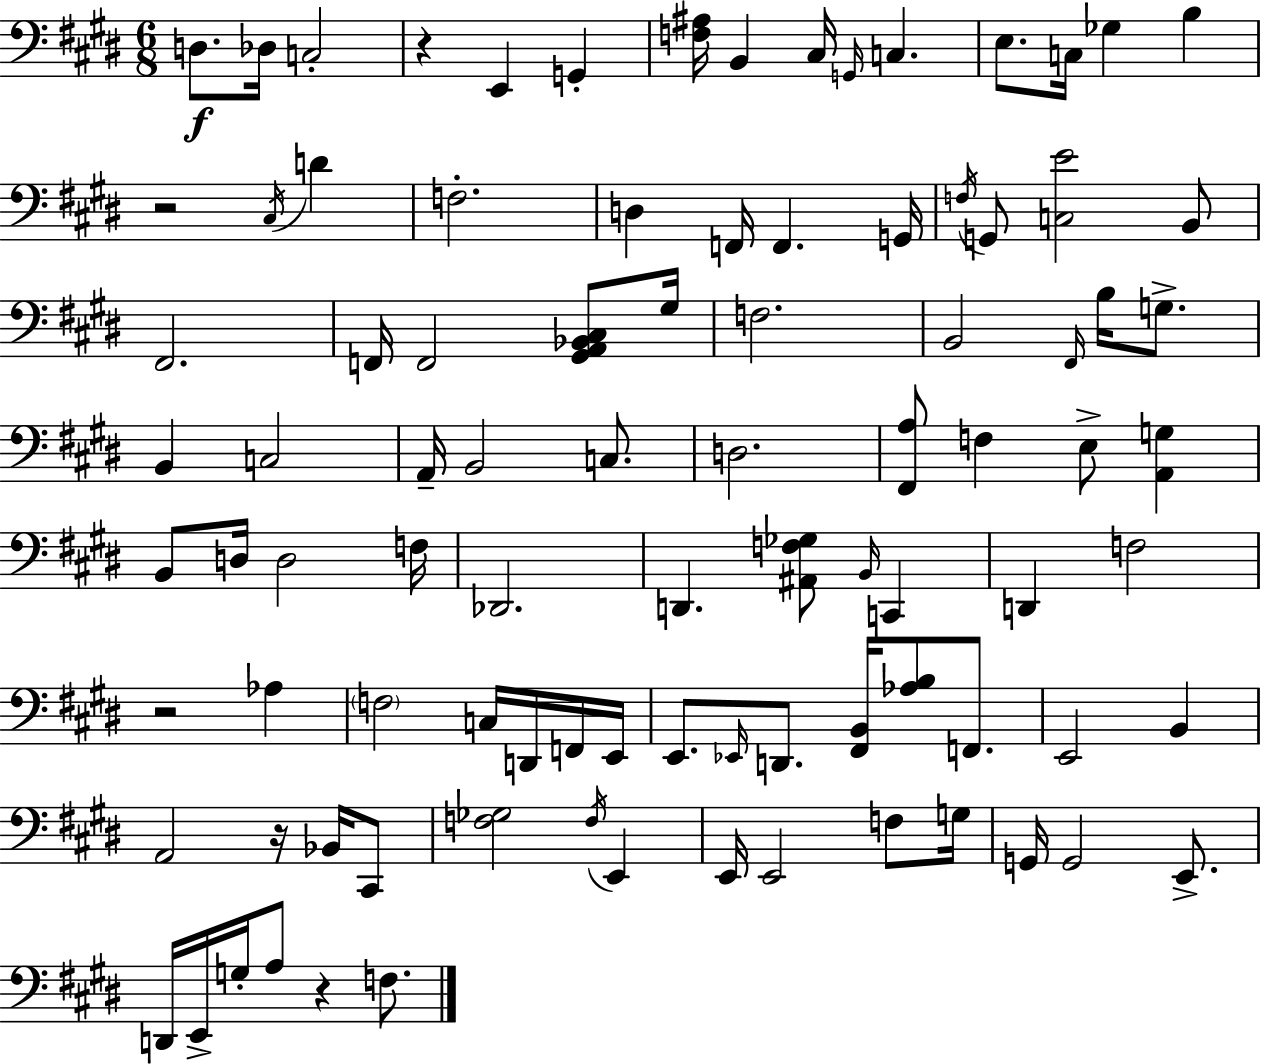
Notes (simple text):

D3/e. Db3/s C3/h R/q E2/q G2/q [F3,A#3]/s B2/q C#3/s {G2/s} C3/q. E3/e. C3/s Gb3/q B3/q R/h {C#3/s} D4/q F3/h. D3/q F2/s F2/q. G2/s {F3/s} G2/e [C3,E4]/h B2/e F#2/h. F2/s F2/h [G#2,A2,Bb2,C#3]/e G#3/s F3/h. B2/h {F#2/s} B3/s G3/e. B2/q C3/h A2/s B2/h C3/e. D3/h. [F#2,A3]/e F3/q E3/e [A2,G3]/q B2/e D3/s D3/h F3/s Db2/h. D2/q. [A#2,F3,Gb3]/e {B2/s} C2/q D2/q F3/h R/h Ab3/q F3/h C3/s D2/s F2/s E2/s E2/e. {Eb2/s} D2/e. [F#2,B2]/s [Ab3,B3]/e F2/e. E2/h B2/q A2/h R/s Bb2/s C#2/e [F3,Gb3]/h {F3/s} E2/q E2/s E2/h F3/e G3/s G2/s G2/h E2/e. D2/s E2/s G3/s A3/e R/q F3/e.